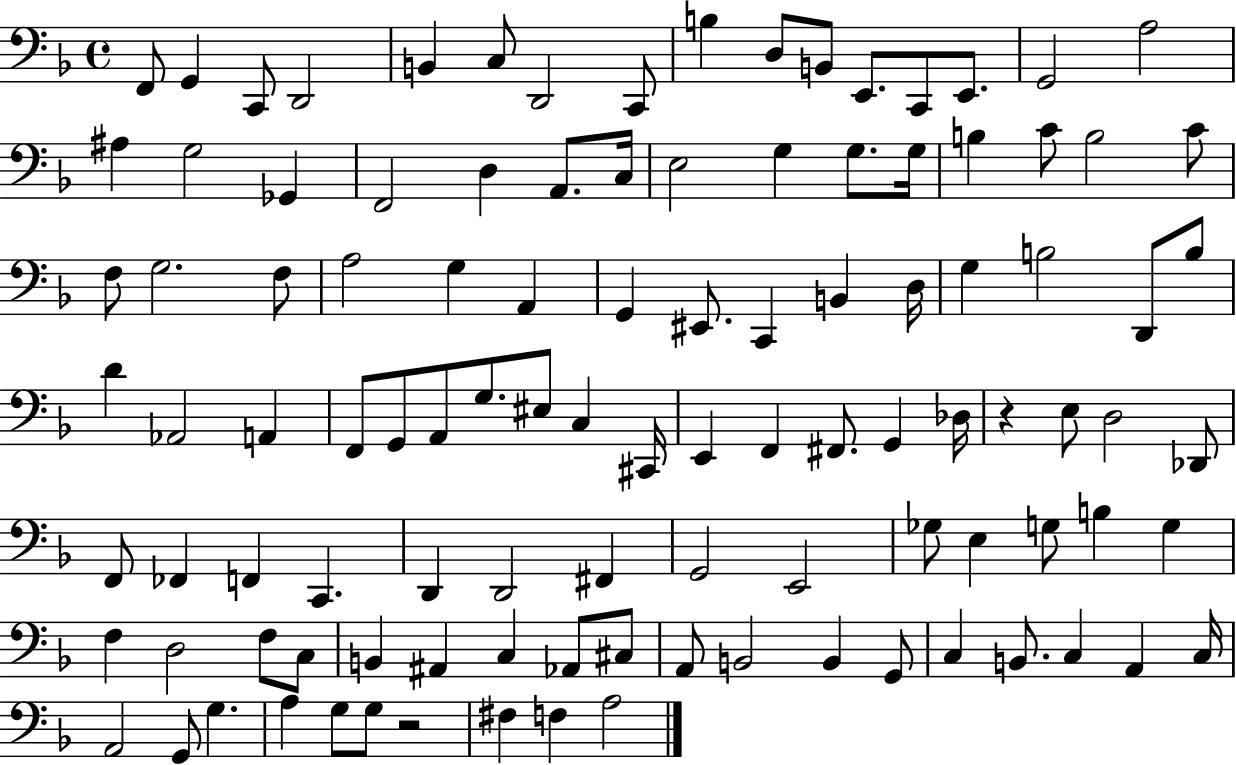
{
  \clef bass
  \time 4/4
  \defaultTimeSignature
  \key f \major
  f,8 g,4 c,8 d,2 | b,4 c8 d,2 c,8 | b4 d8 b,8 e,8. c,8 e,8. | g,2 a2 | \break ais4 g2 ges,4 | f,2 d4 a,8. c16 | e2 g4 g8. g16 | b4 c'8 b2 c'8 | \break f8 g2. f8 | a2 g4 a,4 | g,4 eis,8. c,4 b,4 d16 | g4 b2 d,8 b8 | \break d'4 aes,2 a,4 | f,8 g,8 a,8 g8. eis8 c4 cis,16 | e,4 f,4 fis,8. g,4 des16 | r4 e8 d2 des,8 | \break f,8 fes,4 f,4 c,4. | d,4 d,2 fis,4 | g,2 e,2 | ges8 e4 g8 b4 g4 | \break f4 d2 f8 c8 | b,4 ais,4 c4 aes,8 cis8 | a,8 b,2 b,4 g,8 | c4 b,8. c4 a,4 c16 | \break a,2 g,8 g4. | a4 g8 g8 r2 | fis4 f4 a2 | \bar "|."
}